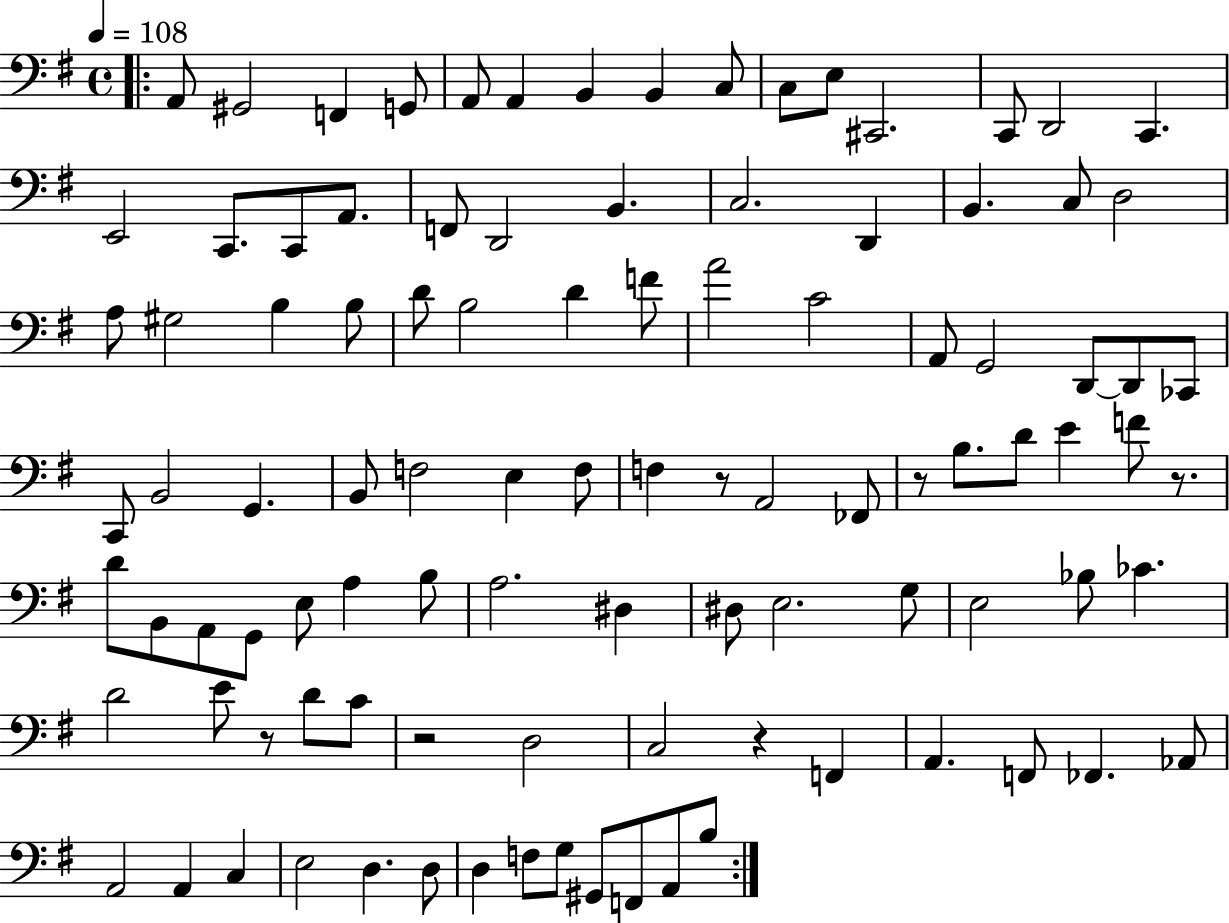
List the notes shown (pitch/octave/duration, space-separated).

A2/e G#2/h F2/q G2/e A2/e A2/q B2/q B2/q C3/e C3/e E3/e C#2/h. C2/e D2/h C2/q. E2/h C2/e. C2/e A2/e. F2/e D2/h B2/q. C3/h. D2/q B2/q. C3/e D3/h A3/e G#3/h B3/q B3/e D4/e B3/h D4/q F4/e A4/h C4/h A2/e G2/h D2/e D2/e Cb2/e C2/e B2/h G2/q. B2/e F3/h E3/q F3/e F3/q R/e A2/h Fb2/e R/e B3/e. D4/e E4/q F4/e R/e. D4/e B2/e A2/e G2/e E3/e A3/q B3/e A3/h. D#3/q D#3/e E3/h. G3/e E3/h Bb3/e Cb4/q. D4/h E4/e R/e D4/e C4/e R/h D3/h C3/h R/q F2/q A2/q. F2/e Fb2/q. Ab2/e A2/h A2/q C3/q E3/h D3/q. D3/e D3/q F3/e G3/e G#2/e F2/e A2/e B3/e